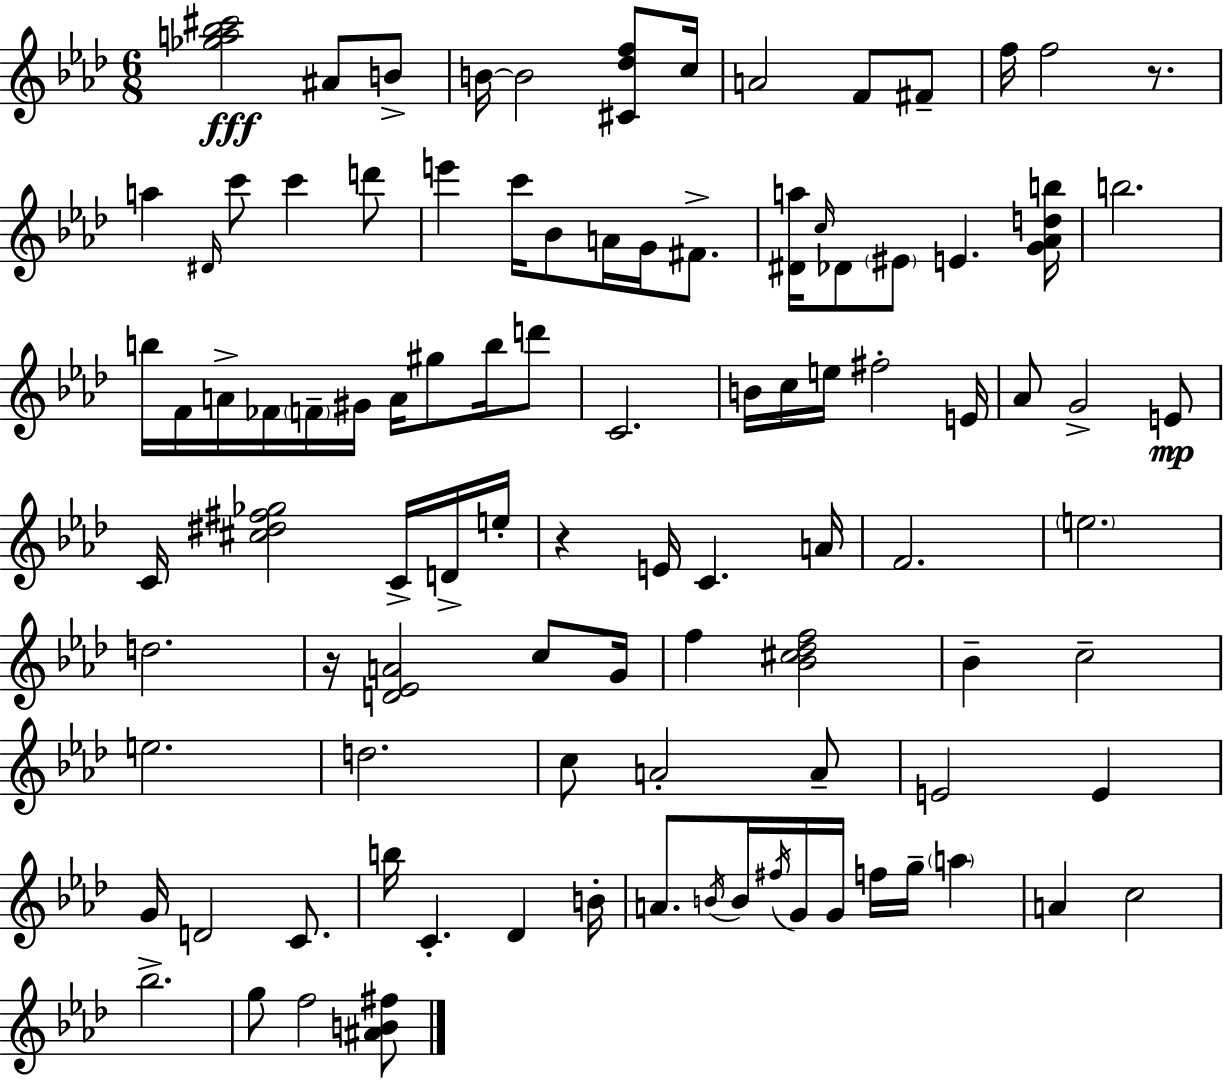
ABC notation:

X:1
T:
M:6/8
L:1/8
K:Fm
!fff![_g=ab^c']4 ^A !accent!=B | =B/2- =B4 [^Cdf] =c/2 | =A4 F !tenuto!^F | f/2 f4 z3/2 |
=a2 {^D/2} c' c'2 =d' | =e'2 c'/2 B =A/2 G/2 !accent!^F3/2 | [^D=a]/2 {c/2} _D ^E =E3 [G_A=d=b]/2 | =b6 |
=b/2 F/2 !accent!=A/2 _F/2 !tenuto!=F/2 ^G/2 =A/2 ^g =b/2 =d' | C6 | =B/2 c/2 =e/2 .^f4 =E/2 | A !accent!G4 !mp!=E |
C/2 [^c^d^f_g]4 !accent!=C/2 !accent!=D/2 .=e/2 | z2 =E/2 C3 =A/2 | F6 | =e6 |
=d6 | z/2 [=DE=A]4 c G/2 | f2 [B^cdf]4 | !tenuto!B2 !tenuto!c4 |
=e6 | =d6 | c .=A4 !tenuto!=A | =E4 =E2 |
G/2 =D4 C3/2 | =b/2 .C3 D2 .=B/2 | =A3/2 {/=B/2} =B/2 {/^f/2} G/2 G/2 =f/2 !tenuto!g/2 =a2 | =A2 c4 |
!accent!b6 | g f4 [^A=B^f] |]